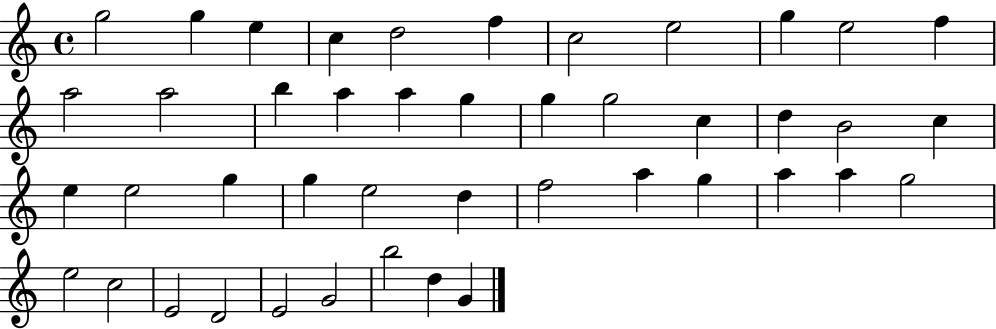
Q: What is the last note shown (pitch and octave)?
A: G4